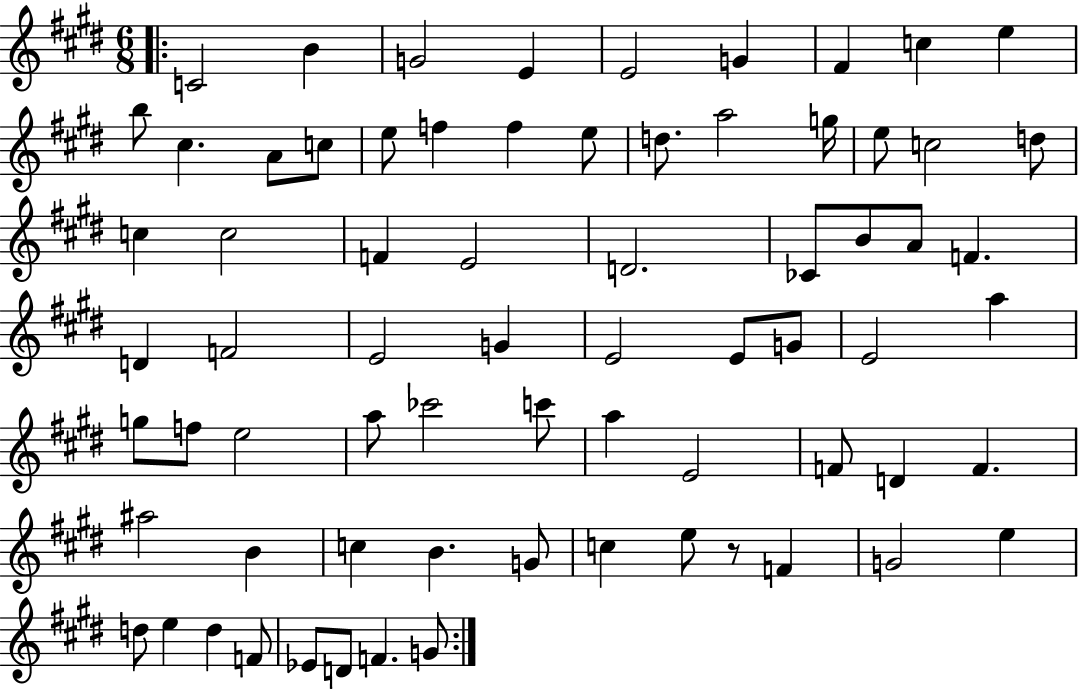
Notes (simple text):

C4/h B4/q G4/h E4/q E4/h G4/q F#4/q C5/q E5/q B5/e C#5/q. A4/e C5/e E5/e F5/q F5/q E5/e D5/e. A5/h G5/s E5/e C5/h D5/e C5/q C5/h F4/q E4/h D4/h. Cb4/e B4/e A4/e F4/q. D4/q F4/h E4/h G4/q E4/h E4/e G4/e E4/h A5/q G5/e F5/e E5/h A5/e Cb6/h C6/e A5/q E4/h F4/e D4/q F4/q. A#5/h B4/q C5/q B4/q. G4/e C5/q E5/e R/e F4/q G4/h E5/q D5/e E5/q D5/q F4/e Eb4/e D4/e F4/q. G4/e